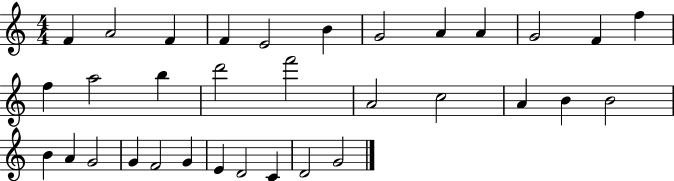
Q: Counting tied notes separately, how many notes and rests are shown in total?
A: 33